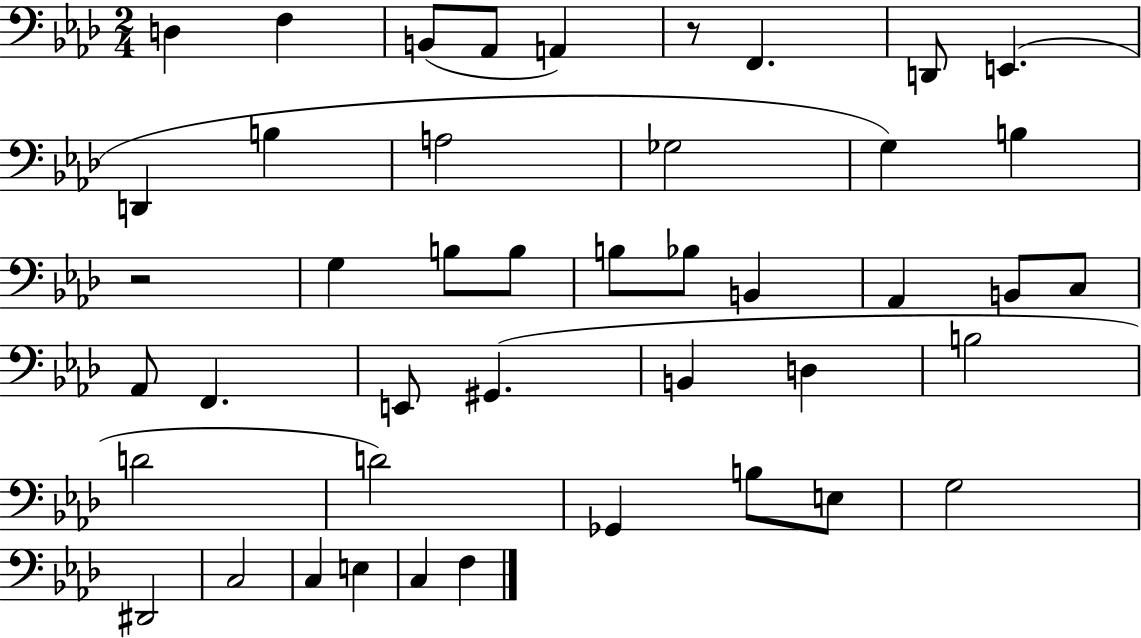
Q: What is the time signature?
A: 2/4